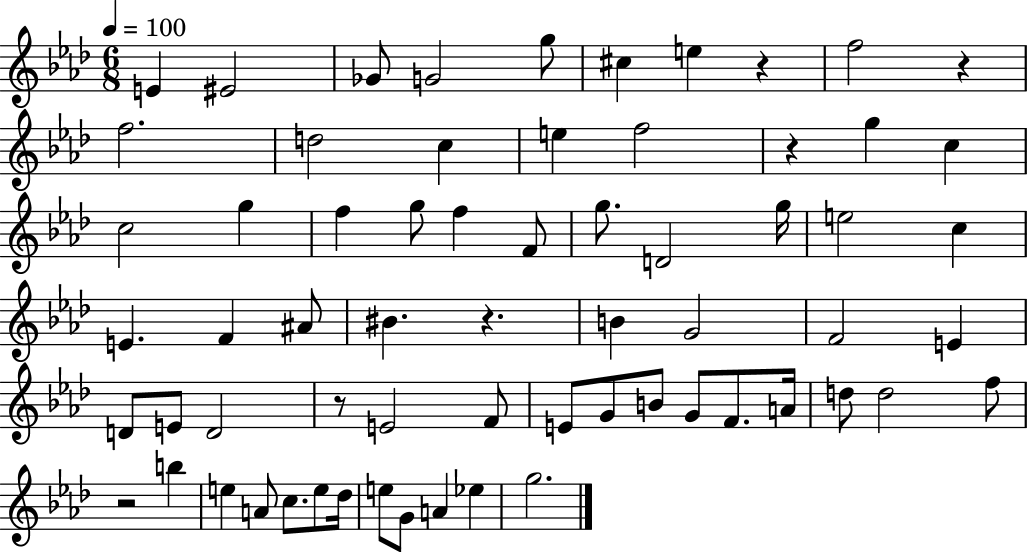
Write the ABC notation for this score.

X:1
T:
M:6/8
L:1/8
Q:1/4=100
K:Ab
=E2 ^E4 | _G =G4 =g | ^c2 =e2 z2 | f4 z2 |
f6 | =d4 c2 | =e2 f4 | z2 g2 c2 |
c4 g2 | f2 g f2 F | g3/2 =D4 g/2 | =e4 c2 |
=E3 F2 ^A | ^B3 z3 | =B2 G4 | F4 =E2 |
=D =E =D4 | z =E4 F | =E G =B G F3/2 =A/2 | =d =d4 f |
z4 =b2 | =e2 =A c3/2 =e d/2 | =e G =A2 _e2 | g6 |]